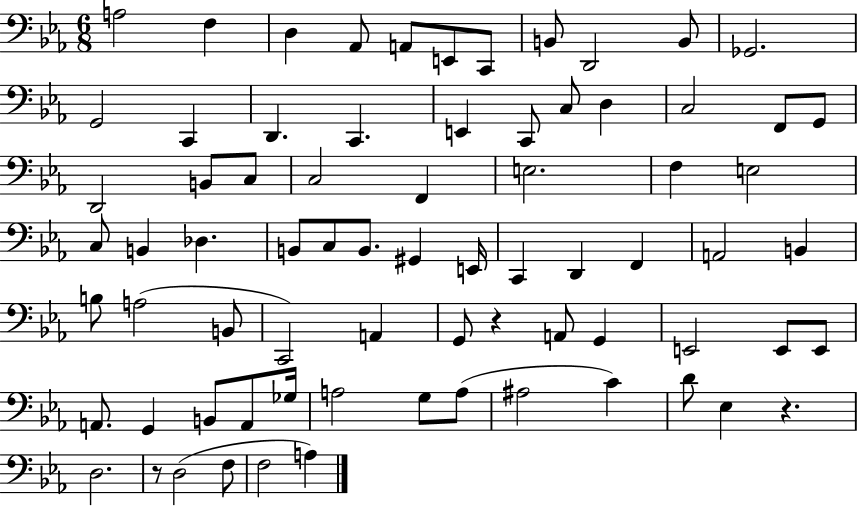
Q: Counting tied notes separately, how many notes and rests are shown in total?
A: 74